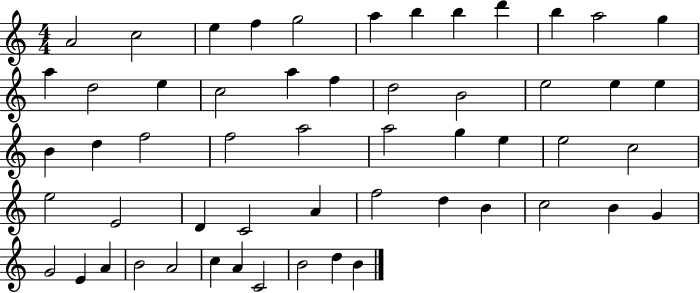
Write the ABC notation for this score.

X:1
T:
M:4/4
L:1/8
K:C
A4 c4 | e2 f2 g4 | a2 b2 b2 d'2 | b2 a4 g2 |
a2 d4 e2 | c4 a2 f2 | d4 B4 | e4 e2 e2 |
B2 d2 f4 | f4 a4 | a4 g2 e2 | e4 c4 |
e4 E4 | D2 C4 A2 | f4 d2 B2 | c4 B2 G2 |
G4 E2 A2 | B4 A4 | c2 A2 C4 | B4 d2 B2 |]